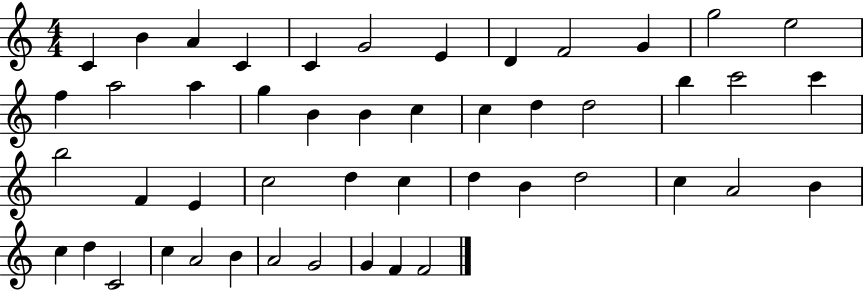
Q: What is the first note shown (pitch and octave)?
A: C4